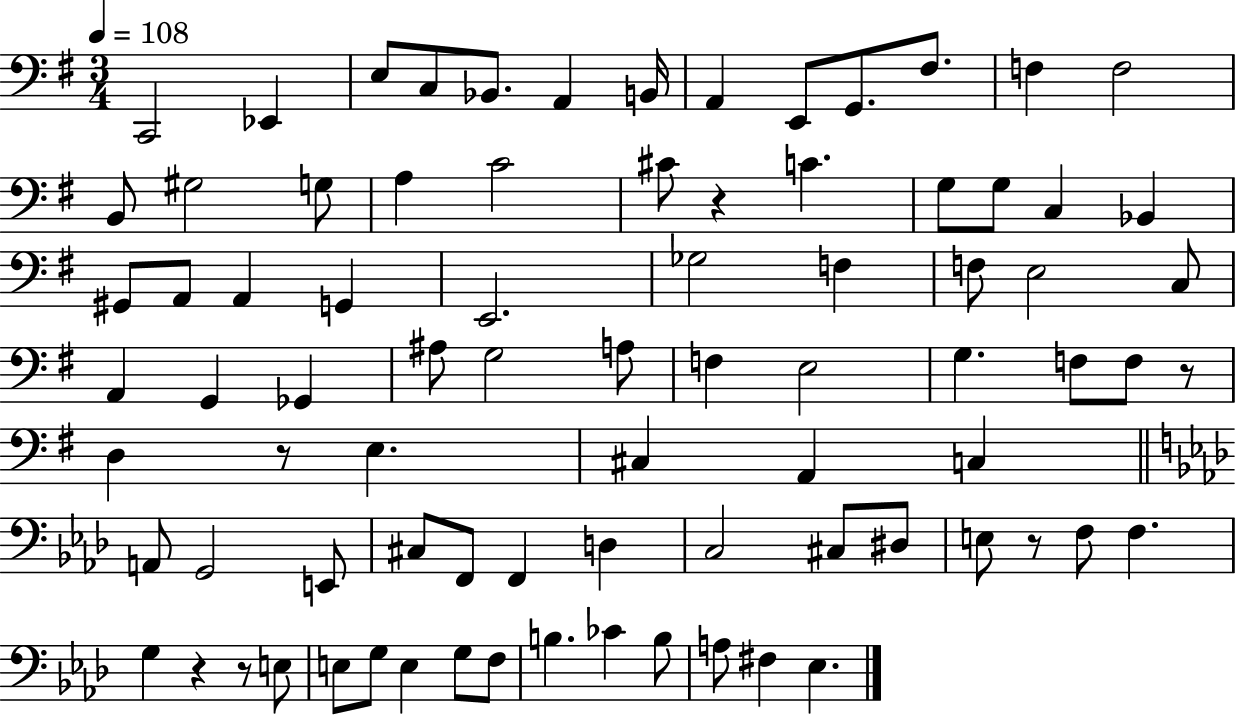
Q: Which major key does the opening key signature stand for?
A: G major